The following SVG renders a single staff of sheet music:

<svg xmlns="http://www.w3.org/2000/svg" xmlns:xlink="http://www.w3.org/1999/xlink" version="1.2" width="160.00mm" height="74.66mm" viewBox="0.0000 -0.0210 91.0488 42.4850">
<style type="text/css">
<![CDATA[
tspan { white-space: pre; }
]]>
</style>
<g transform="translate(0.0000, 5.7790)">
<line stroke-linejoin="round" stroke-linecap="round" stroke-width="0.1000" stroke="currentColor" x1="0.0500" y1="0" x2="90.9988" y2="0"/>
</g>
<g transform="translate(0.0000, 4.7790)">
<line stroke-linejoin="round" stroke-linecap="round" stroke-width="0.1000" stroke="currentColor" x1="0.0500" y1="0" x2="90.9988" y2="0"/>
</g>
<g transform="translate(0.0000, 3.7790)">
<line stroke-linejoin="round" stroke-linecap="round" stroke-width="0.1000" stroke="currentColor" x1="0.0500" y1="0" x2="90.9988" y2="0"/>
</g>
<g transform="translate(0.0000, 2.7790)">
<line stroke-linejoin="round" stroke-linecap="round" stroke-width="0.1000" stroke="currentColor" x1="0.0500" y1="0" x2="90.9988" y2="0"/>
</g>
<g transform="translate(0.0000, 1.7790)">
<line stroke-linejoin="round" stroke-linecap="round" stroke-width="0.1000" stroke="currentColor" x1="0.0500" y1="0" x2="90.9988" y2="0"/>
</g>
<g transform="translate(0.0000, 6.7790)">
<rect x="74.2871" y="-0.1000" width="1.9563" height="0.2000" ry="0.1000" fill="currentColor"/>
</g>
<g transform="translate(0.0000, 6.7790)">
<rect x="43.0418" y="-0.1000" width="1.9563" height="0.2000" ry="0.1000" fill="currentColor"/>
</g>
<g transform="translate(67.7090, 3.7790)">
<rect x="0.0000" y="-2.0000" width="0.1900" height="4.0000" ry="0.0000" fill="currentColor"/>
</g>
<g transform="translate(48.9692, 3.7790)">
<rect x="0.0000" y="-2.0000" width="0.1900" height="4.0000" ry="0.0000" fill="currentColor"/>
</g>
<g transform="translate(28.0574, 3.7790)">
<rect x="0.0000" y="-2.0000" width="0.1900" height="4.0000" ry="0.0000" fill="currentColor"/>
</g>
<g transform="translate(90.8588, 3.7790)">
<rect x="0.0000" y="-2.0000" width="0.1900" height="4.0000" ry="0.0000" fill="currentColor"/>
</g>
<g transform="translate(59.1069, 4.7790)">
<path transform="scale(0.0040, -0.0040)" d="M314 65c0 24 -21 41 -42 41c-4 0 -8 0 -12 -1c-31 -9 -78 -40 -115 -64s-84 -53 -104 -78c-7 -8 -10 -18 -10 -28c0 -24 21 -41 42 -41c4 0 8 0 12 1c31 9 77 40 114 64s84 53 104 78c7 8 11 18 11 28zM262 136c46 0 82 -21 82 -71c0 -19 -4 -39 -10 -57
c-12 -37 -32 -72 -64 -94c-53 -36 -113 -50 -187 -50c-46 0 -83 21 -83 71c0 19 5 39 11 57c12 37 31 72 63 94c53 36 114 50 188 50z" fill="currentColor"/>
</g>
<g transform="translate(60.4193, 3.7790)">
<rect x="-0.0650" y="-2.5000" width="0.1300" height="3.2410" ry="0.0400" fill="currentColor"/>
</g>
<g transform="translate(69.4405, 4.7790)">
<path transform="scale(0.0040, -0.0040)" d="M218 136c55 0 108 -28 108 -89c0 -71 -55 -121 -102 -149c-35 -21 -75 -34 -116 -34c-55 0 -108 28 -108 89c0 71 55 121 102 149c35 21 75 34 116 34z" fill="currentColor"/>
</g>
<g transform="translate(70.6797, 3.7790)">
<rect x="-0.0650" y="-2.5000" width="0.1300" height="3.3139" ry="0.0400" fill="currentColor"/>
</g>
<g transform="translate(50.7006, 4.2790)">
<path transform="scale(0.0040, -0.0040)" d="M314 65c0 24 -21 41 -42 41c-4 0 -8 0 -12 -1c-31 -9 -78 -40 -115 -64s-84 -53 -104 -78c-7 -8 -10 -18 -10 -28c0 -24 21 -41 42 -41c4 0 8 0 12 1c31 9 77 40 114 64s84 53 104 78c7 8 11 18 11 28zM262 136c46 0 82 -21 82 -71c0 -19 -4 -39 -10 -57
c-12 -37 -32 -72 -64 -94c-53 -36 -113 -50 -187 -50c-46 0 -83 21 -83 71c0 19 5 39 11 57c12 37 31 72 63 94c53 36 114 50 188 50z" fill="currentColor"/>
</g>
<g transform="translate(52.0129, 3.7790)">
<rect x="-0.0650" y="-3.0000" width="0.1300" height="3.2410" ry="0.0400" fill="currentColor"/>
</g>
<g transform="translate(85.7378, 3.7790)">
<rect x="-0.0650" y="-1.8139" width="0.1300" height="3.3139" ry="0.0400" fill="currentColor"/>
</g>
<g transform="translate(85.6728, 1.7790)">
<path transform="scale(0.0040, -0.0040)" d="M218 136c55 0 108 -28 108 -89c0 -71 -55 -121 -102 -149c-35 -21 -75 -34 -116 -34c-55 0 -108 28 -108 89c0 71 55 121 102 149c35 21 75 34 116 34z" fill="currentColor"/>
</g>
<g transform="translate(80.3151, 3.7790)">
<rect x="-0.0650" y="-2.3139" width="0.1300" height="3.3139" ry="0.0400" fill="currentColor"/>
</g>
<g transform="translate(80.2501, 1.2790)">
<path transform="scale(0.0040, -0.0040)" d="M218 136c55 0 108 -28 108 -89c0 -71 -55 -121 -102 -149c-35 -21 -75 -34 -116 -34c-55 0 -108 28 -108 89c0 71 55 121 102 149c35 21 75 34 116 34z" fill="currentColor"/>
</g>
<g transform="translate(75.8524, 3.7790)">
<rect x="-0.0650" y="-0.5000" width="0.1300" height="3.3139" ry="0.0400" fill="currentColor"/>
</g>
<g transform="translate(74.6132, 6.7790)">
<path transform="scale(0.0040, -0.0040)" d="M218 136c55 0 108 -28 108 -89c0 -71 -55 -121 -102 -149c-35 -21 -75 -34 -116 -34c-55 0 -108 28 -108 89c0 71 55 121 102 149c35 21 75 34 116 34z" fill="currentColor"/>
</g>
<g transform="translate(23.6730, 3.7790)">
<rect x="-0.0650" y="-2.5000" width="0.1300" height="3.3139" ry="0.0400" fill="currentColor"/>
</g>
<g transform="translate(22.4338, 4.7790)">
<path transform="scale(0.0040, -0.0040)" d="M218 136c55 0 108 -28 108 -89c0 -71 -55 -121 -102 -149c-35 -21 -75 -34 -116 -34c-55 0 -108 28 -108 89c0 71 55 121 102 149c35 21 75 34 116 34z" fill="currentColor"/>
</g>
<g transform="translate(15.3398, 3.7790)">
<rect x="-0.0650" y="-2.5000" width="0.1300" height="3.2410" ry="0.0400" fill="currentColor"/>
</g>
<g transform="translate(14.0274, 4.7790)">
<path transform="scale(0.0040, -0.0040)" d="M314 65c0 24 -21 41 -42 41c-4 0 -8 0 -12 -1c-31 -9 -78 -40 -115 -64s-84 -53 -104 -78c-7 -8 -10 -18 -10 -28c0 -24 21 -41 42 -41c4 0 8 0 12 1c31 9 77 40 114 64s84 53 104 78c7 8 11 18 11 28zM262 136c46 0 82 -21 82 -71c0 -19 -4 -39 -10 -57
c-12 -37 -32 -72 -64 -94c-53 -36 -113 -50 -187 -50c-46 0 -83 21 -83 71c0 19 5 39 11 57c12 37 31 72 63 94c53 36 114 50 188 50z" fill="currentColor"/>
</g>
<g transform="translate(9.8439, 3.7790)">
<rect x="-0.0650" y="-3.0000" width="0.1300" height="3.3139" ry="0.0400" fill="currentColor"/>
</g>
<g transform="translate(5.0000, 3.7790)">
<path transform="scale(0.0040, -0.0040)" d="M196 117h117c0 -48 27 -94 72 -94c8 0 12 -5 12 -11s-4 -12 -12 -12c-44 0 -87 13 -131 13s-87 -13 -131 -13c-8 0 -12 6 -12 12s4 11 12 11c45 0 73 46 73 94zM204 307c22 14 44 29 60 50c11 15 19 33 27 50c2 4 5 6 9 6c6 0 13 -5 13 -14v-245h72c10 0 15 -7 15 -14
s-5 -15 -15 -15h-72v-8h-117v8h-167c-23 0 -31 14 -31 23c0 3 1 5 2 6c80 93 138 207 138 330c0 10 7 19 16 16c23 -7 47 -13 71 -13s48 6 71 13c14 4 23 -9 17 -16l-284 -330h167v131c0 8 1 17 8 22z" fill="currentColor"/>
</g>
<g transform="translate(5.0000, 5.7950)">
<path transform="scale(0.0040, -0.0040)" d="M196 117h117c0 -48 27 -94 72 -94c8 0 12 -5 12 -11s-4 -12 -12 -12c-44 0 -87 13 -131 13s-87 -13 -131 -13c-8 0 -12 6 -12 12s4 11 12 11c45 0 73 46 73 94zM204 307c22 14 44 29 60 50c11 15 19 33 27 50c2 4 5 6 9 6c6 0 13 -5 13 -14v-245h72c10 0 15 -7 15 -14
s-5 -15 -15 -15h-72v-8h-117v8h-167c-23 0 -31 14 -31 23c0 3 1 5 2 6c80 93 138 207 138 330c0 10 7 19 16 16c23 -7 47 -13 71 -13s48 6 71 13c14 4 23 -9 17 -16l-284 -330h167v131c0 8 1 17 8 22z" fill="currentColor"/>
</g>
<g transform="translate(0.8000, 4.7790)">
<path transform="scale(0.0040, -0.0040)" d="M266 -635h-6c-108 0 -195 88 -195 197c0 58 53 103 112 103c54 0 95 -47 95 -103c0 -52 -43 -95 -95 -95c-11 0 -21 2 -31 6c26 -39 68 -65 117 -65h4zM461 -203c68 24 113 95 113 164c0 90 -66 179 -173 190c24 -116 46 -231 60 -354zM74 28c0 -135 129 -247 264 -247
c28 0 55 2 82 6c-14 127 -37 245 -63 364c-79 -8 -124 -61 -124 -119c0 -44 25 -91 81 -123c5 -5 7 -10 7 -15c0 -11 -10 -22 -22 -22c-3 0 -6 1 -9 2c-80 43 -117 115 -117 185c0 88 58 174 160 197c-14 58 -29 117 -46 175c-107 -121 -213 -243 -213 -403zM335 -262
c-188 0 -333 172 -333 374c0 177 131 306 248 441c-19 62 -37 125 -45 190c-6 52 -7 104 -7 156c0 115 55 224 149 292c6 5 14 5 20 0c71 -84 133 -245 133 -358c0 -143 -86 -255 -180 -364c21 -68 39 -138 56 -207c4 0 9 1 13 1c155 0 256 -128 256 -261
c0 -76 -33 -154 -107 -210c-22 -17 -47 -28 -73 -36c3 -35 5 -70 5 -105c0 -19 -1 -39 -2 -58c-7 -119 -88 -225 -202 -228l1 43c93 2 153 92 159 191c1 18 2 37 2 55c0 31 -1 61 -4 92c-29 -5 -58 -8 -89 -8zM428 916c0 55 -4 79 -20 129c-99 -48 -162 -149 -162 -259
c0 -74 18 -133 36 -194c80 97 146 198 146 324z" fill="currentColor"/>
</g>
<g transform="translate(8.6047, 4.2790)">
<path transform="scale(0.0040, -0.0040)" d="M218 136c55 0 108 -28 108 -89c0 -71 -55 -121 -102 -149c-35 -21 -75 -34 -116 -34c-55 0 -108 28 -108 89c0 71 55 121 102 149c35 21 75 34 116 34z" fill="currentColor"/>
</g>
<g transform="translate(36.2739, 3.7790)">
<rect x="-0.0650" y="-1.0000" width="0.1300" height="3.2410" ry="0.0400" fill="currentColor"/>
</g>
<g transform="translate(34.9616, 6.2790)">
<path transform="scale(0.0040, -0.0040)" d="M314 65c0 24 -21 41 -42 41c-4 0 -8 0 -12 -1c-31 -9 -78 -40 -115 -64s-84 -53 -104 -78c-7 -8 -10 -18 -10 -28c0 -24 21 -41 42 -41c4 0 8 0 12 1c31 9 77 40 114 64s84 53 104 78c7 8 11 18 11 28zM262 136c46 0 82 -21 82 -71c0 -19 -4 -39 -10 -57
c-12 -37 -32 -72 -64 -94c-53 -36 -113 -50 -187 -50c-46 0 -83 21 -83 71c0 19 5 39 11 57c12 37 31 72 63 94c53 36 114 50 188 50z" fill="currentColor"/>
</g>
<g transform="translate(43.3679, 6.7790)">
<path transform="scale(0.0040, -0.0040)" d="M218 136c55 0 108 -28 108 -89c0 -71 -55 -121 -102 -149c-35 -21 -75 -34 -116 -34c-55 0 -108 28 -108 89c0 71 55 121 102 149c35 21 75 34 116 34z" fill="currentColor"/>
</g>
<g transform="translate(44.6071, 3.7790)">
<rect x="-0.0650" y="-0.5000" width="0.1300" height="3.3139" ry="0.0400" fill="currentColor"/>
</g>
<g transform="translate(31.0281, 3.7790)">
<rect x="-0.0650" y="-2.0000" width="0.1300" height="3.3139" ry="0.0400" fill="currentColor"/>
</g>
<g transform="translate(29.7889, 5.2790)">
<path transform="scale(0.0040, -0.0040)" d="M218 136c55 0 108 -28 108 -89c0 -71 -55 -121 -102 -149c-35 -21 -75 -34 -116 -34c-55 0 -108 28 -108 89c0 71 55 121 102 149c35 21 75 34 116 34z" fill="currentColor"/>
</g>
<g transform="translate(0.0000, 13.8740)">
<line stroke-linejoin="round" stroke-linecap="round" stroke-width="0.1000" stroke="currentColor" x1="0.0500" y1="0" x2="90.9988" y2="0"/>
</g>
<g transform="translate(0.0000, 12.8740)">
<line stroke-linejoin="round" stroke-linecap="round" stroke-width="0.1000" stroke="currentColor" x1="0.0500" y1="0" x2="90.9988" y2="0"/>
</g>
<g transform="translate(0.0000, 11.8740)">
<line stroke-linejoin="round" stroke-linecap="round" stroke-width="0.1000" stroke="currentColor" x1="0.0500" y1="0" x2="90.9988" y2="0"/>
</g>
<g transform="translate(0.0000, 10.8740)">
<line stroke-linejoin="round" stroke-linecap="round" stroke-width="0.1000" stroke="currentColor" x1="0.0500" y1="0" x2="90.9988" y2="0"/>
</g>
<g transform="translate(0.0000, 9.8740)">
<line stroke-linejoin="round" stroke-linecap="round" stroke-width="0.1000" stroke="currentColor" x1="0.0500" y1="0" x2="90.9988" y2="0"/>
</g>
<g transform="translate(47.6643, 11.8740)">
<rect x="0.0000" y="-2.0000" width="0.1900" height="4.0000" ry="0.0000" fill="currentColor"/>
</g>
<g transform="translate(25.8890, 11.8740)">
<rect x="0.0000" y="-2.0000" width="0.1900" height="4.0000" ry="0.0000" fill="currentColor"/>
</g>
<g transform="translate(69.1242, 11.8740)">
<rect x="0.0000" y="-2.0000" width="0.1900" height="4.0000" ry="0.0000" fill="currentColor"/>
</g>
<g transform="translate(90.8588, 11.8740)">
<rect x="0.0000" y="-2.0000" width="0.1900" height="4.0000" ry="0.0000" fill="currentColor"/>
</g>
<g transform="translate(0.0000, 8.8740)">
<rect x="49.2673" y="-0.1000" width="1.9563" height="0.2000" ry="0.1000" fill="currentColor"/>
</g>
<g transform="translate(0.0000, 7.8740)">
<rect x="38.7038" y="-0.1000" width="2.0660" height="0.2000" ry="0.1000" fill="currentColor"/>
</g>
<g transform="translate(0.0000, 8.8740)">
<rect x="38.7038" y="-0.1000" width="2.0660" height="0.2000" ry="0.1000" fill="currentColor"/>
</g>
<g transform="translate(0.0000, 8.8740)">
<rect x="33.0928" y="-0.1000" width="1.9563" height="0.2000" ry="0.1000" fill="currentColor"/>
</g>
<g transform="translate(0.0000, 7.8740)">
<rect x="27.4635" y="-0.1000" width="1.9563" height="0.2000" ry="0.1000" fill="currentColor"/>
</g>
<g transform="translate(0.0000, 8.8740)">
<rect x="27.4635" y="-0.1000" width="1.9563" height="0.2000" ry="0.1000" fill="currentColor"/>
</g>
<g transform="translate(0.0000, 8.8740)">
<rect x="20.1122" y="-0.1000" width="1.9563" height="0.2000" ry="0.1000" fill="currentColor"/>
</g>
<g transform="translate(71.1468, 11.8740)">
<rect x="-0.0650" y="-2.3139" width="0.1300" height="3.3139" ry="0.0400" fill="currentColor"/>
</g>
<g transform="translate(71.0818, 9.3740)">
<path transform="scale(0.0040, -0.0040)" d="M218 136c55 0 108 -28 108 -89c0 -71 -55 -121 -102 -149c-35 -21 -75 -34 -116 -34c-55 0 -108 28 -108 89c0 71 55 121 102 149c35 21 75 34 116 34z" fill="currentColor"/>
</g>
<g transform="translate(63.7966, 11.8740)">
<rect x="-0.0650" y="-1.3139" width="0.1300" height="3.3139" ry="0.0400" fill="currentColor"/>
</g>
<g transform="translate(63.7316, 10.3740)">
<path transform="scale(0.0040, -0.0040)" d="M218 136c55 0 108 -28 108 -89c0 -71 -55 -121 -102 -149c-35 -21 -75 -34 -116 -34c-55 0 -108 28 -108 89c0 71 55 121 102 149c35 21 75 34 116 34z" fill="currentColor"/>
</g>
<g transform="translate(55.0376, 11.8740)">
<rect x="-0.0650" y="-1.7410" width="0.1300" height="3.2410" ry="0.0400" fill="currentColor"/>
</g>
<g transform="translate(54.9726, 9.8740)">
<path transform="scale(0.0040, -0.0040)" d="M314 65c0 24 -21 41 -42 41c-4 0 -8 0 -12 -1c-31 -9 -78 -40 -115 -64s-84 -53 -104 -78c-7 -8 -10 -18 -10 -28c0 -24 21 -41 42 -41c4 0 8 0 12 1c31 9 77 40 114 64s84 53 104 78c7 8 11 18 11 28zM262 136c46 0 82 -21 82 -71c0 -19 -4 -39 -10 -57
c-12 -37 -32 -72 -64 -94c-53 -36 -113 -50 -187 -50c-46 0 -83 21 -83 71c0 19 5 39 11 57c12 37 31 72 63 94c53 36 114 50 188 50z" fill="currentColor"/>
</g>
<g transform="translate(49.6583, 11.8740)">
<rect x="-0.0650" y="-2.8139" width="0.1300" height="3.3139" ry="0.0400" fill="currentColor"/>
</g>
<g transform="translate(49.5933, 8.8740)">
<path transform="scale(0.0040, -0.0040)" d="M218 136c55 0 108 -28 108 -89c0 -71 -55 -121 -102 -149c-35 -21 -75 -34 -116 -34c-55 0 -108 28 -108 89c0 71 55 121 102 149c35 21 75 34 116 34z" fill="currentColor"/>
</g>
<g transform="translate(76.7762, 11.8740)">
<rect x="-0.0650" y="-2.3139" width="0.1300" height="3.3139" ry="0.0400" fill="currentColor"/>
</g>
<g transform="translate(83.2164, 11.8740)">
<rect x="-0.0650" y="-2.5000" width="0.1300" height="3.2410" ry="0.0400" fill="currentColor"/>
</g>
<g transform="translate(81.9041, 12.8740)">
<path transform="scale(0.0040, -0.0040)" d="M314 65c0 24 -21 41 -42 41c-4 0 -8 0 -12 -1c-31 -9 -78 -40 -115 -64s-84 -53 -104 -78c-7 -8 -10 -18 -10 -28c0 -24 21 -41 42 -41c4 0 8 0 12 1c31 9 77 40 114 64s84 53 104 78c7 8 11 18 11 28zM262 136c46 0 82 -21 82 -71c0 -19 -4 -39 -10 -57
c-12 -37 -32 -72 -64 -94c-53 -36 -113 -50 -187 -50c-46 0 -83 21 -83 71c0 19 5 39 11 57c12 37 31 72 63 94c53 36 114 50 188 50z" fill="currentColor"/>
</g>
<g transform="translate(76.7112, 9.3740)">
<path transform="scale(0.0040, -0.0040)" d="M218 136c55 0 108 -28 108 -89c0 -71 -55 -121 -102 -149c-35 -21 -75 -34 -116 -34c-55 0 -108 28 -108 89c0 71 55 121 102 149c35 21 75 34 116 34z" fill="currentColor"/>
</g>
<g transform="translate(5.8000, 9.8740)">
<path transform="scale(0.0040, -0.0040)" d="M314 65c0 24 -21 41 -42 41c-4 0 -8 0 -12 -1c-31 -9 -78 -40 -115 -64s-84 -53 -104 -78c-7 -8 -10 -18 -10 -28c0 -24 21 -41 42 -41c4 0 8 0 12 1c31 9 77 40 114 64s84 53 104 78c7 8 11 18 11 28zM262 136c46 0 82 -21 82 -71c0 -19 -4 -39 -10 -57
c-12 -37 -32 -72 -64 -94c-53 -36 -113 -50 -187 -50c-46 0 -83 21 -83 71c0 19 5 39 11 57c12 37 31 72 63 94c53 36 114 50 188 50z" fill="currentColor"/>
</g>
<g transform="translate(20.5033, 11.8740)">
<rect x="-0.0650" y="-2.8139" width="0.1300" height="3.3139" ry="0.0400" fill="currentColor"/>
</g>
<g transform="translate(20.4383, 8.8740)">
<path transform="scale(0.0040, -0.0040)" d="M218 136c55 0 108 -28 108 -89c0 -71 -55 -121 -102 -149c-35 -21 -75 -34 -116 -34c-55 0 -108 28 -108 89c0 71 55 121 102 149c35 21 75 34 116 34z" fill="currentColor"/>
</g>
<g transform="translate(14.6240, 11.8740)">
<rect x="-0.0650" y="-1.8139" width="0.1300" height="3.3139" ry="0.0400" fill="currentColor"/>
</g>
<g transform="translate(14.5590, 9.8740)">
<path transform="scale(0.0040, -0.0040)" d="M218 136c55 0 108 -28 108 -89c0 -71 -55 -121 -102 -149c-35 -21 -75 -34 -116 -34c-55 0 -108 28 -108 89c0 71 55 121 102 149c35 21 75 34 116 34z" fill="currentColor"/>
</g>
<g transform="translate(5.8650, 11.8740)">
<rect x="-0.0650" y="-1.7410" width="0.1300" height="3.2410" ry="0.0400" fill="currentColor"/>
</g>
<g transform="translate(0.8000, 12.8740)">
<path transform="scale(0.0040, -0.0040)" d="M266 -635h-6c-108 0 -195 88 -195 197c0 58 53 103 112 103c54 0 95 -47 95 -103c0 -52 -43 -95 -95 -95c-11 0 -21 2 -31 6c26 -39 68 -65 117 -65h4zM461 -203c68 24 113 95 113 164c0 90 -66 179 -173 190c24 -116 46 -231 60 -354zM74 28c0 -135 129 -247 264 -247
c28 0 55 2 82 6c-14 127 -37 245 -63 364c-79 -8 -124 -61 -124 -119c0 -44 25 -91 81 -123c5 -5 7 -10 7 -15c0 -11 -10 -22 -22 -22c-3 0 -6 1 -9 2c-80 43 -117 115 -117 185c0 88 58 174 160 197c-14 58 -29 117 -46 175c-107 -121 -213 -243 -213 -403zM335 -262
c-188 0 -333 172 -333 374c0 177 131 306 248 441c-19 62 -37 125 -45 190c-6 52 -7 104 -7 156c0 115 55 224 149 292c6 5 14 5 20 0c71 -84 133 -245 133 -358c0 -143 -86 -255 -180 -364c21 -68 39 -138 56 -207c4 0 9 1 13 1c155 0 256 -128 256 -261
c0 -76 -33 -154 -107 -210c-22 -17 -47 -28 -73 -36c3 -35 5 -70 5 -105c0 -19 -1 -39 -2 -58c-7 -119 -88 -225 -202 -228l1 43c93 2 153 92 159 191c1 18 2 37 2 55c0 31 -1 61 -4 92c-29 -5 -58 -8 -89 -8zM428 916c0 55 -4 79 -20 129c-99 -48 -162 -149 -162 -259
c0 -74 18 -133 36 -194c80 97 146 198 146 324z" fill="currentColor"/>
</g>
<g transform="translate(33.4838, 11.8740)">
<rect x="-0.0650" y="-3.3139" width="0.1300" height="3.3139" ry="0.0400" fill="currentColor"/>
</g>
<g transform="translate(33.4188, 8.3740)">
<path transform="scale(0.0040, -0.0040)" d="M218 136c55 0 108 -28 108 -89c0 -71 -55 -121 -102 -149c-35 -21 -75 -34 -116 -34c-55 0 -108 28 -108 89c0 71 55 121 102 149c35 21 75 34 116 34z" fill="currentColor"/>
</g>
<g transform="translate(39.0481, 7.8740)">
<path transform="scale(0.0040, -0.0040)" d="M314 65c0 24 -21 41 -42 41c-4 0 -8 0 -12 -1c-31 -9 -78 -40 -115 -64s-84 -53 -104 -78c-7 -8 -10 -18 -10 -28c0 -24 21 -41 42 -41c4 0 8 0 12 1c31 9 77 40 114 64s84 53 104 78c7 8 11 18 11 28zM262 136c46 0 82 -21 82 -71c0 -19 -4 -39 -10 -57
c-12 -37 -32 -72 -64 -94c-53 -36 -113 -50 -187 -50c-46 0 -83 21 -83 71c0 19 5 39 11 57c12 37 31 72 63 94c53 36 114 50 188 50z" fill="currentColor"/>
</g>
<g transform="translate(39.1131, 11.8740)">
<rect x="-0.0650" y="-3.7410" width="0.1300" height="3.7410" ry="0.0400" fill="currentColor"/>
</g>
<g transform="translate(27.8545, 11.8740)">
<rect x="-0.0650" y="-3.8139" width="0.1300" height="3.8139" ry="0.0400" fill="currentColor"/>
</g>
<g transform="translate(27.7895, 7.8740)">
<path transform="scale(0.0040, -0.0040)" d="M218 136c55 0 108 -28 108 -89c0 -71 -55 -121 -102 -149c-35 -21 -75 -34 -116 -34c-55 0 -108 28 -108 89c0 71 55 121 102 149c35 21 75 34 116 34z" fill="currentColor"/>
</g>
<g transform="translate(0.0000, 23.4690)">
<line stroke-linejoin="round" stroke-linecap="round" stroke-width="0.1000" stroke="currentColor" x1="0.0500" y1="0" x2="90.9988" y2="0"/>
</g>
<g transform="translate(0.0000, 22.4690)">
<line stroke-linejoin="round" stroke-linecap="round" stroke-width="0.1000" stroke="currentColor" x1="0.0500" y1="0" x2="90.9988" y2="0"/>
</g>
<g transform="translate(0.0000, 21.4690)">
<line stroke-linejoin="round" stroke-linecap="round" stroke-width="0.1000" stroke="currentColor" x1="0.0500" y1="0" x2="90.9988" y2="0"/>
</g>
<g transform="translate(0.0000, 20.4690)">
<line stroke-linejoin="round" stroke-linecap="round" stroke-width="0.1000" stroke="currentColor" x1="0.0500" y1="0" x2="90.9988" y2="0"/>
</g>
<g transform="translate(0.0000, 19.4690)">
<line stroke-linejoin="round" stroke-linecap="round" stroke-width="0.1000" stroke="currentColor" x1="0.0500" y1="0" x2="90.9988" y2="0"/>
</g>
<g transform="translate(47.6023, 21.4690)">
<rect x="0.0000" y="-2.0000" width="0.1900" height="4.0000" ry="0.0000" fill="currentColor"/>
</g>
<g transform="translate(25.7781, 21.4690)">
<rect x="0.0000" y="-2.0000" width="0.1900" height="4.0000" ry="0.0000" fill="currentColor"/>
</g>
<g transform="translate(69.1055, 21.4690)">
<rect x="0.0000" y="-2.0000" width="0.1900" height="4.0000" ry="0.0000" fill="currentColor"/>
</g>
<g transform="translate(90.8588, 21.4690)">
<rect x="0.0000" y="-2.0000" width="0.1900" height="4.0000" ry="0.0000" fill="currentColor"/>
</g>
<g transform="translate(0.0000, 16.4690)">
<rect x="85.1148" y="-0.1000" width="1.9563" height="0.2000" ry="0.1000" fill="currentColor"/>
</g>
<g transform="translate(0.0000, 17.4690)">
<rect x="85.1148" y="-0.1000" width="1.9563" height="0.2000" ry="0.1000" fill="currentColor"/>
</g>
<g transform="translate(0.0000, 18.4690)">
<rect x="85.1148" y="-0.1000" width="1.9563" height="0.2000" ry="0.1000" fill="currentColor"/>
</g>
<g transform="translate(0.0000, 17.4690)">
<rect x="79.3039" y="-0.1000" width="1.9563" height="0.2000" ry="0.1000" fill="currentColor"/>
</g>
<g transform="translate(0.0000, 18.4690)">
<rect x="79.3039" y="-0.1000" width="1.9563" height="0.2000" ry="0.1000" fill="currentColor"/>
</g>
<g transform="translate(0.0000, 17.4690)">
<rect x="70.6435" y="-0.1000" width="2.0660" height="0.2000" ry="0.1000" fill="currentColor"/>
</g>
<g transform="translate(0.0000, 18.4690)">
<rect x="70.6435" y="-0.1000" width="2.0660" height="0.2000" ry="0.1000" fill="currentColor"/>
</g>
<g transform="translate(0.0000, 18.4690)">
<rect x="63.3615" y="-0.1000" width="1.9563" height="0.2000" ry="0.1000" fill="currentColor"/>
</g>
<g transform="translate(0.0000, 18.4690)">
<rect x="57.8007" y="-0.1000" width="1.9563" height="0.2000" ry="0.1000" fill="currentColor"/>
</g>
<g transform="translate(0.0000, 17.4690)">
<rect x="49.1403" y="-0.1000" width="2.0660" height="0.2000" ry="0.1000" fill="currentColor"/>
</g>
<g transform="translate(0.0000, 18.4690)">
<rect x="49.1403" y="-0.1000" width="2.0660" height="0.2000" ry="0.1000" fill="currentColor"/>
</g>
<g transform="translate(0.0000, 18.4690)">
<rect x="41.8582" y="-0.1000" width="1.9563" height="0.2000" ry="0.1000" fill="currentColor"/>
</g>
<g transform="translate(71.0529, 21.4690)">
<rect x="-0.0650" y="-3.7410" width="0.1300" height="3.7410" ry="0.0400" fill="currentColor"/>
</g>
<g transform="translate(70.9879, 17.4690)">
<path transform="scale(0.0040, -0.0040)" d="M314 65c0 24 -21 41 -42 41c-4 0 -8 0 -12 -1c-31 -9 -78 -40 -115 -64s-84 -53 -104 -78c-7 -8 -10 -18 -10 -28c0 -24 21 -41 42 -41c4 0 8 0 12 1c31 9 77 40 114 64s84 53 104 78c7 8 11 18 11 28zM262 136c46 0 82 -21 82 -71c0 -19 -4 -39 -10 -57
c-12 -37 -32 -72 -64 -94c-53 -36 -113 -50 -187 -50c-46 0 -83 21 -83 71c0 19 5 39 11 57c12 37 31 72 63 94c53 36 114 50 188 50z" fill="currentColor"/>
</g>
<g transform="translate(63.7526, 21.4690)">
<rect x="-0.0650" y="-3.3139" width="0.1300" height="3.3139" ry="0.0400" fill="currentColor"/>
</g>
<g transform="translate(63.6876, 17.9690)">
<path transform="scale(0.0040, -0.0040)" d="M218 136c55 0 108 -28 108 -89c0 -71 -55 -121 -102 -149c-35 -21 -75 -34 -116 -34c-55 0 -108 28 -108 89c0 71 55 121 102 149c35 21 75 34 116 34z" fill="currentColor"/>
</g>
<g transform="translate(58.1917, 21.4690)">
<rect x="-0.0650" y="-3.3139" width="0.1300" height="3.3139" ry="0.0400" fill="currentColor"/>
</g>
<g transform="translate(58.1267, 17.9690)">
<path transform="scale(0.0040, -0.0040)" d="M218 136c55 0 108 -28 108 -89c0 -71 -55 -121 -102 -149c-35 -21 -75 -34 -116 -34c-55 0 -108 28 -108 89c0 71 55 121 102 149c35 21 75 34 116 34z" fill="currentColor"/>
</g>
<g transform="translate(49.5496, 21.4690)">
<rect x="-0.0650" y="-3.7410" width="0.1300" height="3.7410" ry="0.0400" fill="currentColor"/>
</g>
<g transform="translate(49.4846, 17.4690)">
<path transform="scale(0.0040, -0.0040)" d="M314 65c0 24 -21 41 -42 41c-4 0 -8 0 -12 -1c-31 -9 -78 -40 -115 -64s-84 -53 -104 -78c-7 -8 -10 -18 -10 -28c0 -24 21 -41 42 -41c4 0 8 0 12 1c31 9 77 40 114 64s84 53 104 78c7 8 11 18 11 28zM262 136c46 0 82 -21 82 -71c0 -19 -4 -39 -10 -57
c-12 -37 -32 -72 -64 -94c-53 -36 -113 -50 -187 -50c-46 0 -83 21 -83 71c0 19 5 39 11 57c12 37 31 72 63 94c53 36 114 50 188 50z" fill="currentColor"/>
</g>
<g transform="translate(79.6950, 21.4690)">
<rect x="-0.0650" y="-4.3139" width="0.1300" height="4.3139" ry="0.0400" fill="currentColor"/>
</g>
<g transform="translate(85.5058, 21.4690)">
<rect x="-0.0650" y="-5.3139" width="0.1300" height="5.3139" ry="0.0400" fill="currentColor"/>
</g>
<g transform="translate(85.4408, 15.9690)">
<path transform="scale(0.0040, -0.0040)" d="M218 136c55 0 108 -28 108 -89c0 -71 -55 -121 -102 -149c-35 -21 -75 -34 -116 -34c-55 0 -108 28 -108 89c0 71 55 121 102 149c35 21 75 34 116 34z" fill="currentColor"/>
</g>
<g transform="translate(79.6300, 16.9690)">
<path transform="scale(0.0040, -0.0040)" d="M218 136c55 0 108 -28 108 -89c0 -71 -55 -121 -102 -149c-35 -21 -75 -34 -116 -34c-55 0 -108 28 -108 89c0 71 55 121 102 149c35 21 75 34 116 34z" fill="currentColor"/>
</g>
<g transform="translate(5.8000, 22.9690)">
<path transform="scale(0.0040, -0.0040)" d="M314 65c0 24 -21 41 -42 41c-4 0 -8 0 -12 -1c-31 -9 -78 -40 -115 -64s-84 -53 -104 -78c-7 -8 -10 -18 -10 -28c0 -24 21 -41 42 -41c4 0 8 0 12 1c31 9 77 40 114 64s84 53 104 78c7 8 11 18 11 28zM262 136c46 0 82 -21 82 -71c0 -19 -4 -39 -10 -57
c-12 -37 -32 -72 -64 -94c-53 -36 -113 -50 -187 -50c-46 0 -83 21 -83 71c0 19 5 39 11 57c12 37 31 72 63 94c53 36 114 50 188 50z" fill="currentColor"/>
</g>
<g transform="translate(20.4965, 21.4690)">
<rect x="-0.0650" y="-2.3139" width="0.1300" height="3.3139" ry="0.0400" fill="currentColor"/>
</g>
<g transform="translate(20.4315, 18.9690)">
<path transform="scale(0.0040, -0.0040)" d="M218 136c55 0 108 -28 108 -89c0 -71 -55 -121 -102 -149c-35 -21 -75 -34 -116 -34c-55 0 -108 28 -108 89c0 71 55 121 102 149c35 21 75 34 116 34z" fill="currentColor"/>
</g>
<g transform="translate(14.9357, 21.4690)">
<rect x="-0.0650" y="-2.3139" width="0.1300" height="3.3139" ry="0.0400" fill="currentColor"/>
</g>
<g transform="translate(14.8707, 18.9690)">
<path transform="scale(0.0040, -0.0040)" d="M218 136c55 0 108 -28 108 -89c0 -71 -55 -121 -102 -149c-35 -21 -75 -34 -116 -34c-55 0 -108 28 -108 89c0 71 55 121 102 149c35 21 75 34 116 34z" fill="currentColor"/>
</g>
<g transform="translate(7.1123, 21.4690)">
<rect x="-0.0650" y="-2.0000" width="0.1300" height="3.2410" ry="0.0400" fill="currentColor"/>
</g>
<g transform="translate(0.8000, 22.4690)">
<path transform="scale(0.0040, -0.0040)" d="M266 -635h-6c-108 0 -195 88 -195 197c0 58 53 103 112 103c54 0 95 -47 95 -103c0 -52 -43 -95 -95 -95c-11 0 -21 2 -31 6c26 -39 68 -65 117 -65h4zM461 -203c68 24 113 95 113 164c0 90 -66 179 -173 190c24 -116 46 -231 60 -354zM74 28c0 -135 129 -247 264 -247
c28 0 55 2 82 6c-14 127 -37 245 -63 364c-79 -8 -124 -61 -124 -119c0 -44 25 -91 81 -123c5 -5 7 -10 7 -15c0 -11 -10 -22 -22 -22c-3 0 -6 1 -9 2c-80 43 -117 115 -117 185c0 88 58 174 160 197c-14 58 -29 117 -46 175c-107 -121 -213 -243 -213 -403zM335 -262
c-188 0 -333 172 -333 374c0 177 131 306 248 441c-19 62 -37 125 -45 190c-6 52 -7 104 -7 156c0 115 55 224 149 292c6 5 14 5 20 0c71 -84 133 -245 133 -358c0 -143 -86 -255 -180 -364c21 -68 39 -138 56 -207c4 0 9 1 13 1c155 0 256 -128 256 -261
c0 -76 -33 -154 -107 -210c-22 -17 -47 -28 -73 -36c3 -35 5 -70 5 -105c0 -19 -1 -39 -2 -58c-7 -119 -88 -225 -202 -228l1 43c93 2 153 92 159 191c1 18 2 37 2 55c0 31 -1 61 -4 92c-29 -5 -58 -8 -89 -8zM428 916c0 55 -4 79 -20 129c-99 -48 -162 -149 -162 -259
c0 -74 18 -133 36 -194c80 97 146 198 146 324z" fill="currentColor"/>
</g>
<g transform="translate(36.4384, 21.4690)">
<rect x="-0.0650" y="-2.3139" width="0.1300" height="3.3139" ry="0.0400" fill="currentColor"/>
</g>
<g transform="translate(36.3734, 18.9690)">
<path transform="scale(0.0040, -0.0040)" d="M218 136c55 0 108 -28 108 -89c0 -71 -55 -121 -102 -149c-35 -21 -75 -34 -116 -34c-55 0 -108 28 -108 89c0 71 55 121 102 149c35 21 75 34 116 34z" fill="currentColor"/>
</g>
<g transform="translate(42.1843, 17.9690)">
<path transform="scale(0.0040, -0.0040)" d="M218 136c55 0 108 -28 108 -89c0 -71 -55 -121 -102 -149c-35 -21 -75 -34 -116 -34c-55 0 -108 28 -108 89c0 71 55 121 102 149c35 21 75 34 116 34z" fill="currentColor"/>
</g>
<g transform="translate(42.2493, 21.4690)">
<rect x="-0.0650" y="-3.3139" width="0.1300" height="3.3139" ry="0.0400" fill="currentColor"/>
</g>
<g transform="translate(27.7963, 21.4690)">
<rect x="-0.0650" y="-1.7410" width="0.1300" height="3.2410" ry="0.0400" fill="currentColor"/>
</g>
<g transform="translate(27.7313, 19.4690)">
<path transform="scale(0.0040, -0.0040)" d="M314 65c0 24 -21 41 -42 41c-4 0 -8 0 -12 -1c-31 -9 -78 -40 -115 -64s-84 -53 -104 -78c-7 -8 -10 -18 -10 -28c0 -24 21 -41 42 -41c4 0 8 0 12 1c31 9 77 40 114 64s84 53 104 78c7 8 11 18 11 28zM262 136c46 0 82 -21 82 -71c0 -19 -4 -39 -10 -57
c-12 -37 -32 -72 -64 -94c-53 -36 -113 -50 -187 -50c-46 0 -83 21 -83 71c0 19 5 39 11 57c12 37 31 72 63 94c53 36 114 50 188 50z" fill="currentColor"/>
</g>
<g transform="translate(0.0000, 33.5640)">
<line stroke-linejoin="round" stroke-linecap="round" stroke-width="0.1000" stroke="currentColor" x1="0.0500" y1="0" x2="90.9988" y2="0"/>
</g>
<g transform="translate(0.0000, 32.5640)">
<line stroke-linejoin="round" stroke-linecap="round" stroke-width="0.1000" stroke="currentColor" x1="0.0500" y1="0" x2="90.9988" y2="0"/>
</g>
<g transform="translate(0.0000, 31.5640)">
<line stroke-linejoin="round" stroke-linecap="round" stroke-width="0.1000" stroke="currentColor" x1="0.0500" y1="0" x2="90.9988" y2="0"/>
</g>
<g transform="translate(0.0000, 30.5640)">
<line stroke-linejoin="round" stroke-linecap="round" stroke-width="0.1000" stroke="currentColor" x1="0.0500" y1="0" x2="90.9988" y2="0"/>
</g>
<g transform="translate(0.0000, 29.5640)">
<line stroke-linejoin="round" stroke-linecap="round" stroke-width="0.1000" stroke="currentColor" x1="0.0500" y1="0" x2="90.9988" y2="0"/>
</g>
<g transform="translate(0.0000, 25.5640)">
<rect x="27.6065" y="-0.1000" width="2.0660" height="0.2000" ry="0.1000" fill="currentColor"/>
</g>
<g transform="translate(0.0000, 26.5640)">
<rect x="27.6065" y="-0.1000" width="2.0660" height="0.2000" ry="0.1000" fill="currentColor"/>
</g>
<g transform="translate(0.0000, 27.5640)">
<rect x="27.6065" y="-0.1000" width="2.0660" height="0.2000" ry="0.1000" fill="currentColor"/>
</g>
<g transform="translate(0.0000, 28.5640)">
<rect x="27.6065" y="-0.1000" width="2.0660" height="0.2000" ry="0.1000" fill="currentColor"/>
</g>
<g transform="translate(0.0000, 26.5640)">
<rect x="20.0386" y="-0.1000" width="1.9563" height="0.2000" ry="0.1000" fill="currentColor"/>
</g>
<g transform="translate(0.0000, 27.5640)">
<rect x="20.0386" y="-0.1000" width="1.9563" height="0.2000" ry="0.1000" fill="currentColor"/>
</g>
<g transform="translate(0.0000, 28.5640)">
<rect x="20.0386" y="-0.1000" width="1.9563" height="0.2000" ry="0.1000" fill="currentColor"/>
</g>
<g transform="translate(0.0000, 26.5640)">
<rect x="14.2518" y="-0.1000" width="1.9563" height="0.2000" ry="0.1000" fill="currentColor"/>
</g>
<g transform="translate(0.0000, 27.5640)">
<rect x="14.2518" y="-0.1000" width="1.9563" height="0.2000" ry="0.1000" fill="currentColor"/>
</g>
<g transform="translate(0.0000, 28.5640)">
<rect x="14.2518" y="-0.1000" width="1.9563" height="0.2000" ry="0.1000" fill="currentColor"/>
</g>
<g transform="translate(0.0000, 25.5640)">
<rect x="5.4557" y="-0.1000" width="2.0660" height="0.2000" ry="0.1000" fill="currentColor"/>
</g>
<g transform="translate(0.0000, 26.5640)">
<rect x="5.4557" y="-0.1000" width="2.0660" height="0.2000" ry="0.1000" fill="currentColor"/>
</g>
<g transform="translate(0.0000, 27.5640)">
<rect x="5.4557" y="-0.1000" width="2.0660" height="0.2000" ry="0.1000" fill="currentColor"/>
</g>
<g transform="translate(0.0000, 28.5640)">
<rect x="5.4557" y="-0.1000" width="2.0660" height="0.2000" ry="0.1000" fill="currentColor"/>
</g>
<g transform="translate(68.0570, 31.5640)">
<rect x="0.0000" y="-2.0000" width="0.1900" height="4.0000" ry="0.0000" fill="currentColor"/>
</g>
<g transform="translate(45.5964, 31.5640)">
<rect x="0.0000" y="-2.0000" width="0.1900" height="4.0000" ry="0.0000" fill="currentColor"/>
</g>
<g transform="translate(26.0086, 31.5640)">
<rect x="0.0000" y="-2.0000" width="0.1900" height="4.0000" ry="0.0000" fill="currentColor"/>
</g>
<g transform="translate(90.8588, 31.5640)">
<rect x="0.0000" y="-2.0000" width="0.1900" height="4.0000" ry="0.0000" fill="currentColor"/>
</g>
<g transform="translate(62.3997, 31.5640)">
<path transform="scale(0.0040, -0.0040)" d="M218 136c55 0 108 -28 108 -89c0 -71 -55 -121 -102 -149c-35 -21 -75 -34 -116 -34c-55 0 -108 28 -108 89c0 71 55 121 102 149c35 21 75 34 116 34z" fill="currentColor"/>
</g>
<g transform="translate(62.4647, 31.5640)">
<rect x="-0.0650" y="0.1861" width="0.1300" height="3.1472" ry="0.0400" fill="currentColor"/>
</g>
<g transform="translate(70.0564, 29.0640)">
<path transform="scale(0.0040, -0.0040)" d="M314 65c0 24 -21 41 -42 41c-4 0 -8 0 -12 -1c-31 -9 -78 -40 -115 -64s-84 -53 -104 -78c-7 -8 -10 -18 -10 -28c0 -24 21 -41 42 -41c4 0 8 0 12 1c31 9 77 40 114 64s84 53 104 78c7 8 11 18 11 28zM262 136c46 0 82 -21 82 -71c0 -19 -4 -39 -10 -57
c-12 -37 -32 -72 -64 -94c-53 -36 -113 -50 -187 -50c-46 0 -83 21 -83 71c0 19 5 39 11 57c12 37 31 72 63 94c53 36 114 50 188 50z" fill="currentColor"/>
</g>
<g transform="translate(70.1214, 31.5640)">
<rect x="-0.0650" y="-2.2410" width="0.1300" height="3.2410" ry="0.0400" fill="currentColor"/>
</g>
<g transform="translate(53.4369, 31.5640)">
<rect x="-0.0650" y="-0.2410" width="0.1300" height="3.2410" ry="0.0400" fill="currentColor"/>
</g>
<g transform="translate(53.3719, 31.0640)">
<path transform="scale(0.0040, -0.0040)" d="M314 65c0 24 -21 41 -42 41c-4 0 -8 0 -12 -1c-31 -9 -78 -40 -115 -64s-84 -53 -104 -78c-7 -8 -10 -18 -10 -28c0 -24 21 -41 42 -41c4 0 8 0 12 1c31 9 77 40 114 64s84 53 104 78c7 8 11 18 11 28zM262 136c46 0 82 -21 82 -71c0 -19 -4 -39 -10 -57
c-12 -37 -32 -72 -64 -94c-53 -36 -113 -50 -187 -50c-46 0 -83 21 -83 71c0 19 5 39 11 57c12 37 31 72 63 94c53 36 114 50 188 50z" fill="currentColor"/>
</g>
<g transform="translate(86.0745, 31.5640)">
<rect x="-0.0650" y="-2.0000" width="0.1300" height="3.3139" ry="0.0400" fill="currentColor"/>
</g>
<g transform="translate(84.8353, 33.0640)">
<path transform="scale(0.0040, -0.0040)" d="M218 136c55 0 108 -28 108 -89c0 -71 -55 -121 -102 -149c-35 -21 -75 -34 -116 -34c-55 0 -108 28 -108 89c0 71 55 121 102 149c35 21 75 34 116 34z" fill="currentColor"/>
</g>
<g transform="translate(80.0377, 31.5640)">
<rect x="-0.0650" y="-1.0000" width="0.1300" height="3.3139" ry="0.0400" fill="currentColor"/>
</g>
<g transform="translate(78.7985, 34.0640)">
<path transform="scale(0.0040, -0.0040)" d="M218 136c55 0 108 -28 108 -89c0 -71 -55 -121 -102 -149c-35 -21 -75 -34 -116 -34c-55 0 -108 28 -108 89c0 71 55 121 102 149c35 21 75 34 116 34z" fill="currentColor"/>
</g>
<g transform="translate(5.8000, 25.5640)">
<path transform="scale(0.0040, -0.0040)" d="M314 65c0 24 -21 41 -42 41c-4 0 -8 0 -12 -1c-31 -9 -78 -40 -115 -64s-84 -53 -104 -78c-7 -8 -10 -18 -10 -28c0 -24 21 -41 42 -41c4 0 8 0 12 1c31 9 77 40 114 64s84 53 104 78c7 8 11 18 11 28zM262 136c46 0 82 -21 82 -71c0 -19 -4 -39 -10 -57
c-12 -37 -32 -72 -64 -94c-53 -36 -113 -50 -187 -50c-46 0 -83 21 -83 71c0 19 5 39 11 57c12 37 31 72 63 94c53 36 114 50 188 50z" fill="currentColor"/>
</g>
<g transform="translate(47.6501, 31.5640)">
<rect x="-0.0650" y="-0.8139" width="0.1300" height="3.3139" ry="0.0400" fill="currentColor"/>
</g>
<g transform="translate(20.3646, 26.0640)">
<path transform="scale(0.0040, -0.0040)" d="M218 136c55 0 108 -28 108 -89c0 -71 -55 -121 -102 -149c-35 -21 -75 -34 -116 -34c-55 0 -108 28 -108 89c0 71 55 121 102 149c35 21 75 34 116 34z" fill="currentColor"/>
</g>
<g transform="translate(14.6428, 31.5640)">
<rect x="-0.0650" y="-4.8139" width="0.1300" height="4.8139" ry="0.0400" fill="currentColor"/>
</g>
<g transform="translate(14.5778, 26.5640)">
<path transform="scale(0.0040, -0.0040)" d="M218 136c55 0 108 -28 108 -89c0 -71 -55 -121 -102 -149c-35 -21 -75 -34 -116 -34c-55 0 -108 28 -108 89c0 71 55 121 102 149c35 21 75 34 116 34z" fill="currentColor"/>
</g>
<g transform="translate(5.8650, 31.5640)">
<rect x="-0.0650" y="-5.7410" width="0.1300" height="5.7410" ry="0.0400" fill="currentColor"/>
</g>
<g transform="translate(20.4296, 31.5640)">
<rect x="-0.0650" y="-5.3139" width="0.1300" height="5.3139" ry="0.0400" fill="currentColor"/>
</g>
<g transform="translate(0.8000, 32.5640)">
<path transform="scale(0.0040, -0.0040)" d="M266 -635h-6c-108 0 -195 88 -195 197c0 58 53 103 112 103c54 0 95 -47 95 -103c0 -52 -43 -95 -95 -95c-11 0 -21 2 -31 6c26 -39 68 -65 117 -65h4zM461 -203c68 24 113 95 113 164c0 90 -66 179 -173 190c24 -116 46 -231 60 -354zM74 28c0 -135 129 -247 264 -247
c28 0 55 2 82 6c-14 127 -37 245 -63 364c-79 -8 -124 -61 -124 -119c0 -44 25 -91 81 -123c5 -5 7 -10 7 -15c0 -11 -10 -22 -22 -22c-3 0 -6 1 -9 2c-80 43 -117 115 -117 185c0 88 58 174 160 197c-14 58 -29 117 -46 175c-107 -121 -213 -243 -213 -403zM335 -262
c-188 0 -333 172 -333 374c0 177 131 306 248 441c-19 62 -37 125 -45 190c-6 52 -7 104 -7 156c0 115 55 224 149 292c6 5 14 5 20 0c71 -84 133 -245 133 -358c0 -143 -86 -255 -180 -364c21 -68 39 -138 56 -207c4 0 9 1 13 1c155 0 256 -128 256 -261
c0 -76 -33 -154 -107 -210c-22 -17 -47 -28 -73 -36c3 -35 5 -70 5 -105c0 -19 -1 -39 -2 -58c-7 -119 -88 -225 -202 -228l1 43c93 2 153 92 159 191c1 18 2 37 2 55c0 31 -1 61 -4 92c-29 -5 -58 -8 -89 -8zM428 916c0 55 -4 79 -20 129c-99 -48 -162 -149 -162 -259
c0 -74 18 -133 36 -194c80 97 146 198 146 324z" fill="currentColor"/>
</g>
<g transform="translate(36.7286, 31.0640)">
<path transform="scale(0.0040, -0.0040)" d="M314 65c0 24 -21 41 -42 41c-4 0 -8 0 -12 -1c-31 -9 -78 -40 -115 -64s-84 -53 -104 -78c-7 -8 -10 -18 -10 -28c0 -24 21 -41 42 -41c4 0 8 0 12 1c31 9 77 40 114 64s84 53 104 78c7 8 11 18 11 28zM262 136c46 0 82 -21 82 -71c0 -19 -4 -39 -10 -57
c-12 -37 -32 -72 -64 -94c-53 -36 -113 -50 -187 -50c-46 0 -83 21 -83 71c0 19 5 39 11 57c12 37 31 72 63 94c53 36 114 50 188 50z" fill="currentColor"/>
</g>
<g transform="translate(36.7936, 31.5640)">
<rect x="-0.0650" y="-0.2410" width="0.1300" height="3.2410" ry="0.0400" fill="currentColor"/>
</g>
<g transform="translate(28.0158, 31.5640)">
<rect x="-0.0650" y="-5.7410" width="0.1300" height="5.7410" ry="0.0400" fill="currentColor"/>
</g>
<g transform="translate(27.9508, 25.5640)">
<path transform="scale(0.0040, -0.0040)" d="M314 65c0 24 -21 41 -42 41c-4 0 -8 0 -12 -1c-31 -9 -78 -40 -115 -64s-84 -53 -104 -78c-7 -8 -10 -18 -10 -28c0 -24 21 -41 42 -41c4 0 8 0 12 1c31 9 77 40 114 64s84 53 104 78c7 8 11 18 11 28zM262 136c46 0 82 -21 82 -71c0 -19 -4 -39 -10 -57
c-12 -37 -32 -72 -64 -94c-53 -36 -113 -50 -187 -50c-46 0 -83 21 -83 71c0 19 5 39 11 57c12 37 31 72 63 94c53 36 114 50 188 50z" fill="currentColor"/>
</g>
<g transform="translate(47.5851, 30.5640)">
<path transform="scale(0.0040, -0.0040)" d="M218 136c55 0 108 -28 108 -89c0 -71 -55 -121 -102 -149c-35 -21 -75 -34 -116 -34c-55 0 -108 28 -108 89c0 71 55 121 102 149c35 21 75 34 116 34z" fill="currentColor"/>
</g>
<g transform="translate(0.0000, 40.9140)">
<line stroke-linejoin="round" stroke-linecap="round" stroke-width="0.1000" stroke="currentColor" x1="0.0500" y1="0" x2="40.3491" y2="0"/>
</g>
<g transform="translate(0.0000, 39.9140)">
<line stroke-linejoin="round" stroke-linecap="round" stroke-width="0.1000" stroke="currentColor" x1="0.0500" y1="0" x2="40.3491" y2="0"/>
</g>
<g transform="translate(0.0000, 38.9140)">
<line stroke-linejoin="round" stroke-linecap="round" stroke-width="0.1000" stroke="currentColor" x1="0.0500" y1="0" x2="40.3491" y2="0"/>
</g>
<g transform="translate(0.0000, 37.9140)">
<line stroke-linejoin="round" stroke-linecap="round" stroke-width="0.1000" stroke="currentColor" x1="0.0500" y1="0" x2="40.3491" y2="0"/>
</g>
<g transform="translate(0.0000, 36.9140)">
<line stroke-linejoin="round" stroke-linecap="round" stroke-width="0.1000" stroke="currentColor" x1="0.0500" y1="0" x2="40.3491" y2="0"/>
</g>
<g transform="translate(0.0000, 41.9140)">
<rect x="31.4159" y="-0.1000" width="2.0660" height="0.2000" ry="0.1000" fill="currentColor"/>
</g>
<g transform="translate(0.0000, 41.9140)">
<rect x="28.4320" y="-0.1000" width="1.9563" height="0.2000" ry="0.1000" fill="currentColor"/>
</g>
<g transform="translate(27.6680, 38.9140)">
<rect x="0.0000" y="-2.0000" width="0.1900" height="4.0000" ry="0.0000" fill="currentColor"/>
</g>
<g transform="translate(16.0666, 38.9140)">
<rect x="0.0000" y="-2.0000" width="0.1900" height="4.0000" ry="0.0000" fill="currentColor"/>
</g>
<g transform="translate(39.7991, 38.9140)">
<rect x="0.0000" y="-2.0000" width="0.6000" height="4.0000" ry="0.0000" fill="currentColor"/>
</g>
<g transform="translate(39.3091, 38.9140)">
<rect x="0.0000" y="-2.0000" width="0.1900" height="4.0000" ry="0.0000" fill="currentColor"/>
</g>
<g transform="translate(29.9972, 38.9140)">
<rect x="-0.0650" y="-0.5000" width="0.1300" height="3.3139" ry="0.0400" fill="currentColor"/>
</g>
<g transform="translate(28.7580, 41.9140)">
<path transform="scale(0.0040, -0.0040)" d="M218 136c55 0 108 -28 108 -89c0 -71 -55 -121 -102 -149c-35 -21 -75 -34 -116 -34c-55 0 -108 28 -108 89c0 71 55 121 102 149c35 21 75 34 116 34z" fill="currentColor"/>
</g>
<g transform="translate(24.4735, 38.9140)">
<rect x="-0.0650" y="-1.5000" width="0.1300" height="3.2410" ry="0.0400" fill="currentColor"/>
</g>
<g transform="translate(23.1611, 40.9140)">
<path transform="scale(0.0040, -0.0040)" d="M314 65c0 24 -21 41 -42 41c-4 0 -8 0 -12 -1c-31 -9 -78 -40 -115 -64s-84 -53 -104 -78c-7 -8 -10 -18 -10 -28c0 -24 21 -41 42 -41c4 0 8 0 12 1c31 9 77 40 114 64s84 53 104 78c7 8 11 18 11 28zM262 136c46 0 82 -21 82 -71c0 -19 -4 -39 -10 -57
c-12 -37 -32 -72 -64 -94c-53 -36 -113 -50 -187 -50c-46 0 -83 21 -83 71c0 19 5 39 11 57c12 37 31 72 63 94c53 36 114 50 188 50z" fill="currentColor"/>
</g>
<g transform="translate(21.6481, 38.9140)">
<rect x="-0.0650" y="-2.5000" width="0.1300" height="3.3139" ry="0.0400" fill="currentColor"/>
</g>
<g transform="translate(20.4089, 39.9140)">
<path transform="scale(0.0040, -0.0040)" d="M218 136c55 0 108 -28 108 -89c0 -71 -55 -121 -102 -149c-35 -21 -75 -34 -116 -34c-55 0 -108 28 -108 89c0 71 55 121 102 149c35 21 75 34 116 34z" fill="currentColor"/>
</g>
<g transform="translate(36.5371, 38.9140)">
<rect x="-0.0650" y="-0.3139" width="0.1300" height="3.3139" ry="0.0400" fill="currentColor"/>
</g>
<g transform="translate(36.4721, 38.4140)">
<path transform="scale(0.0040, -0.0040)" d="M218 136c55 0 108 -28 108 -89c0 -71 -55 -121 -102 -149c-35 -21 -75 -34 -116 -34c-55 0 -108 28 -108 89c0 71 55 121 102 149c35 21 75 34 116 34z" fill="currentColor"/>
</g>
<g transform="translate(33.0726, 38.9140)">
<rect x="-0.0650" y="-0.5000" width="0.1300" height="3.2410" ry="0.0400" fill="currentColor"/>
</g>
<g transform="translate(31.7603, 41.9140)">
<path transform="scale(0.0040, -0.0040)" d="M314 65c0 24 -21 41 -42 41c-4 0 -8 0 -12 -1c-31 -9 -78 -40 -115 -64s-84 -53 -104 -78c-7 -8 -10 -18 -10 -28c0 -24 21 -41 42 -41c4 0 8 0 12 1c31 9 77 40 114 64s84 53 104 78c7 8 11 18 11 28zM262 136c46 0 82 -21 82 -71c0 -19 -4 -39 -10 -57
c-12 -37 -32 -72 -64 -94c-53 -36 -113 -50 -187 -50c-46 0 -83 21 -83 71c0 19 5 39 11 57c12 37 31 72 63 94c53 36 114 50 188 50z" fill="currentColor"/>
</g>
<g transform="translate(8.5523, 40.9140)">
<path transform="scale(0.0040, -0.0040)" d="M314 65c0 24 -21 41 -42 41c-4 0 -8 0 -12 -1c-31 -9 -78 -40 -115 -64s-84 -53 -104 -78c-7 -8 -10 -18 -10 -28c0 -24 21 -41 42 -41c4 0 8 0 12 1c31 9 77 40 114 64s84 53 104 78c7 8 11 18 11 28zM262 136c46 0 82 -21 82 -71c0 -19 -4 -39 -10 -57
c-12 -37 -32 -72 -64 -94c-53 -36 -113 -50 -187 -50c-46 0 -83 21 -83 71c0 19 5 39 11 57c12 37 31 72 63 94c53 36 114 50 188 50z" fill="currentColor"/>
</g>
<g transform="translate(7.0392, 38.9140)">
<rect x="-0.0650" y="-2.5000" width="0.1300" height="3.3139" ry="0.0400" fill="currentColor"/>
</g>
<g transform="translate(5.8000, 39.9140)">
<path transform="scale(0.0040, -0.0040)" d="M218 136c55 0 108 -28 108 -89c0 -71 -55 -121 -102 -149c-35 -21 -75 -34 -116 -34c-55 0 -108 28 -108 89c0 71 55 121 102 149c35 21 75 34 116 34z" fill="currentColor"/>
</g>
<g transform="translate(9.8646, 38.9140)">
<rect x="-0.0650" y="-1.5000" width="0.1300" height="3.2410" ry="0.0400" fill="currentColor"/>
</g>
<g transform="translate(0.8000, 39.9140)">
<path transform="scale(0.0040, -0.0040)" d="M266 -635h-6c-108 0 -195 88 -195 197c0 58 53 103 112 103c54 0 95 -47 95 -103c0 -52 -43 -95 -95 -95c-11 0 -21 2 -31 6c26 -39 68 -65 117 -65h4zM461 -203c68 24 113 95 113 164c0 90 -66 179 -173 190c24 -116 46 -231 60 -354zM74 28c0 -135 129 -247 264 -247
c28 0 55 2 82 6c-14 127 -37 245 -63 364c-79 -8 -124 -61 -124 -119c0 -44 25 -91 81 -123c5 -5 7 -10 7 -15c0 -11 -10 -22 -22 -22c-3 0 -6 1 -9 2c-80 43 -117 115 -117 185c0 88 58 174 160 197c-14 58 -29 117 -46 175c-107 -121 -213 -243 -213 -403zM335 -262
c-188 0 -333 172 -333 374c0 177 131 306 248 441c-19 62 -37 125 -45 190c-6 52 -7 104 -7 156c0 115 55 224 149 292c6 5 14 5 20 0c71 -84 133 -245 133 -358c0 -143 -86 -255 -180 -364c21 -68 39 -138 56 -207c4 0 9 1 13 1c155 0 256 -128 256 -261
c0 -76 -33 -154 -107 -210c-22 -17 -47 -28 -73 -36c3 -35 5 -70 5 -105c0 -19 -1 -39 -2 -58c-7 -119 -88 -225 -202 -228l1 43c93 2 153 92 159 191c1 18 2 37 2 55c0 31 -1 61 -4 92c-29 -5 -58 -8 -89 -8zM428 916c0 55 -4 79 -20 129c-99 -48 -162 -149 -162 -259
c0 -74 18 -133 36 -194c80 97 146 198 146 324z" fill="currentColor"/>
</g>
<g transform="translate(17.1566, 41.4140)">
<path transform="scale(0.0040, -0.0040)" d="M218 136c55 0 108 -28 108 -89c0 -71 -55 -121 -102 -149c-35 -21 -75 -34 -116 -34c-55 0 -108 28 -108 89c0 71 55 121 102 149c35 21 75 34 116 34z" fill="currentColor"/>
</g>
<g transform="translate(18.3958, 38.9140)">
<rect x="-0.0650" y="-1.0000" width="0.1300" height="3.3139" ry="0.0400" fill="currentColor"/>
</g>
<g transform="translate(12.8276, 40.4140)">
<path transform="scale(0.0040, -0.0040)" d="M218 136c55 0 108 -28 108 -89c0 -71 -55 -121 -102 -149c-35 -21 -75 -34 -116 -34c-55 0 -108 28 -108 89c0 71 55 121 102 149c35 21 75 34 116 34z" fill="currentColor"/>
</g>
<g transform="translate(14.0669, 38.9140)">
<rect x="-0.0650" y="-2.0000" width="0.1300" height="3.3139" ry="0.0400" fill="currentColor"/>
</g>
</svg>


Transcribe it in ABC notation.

X:1
T:
M:4/4
L:1/8
K:C
A2 G4 G2 | F2 D4 C2 | A4 G4 | G2 C2 g2 f2 |
f4 f2 a2 | c'2 b2 c'4 | a2 f4 e2 | g2 g2 G4 |
F4 g2 g2 | f4 g2 b2 | c'4 b2 b2 | c'4 d'2 f'2 |
g'4 e'2 f'2 | g'4 c4 | d2 c4 B2 | g4 D2 F2 |
G2 E4 F2 | D2 G2 E4 | C2 C4 c2 |]